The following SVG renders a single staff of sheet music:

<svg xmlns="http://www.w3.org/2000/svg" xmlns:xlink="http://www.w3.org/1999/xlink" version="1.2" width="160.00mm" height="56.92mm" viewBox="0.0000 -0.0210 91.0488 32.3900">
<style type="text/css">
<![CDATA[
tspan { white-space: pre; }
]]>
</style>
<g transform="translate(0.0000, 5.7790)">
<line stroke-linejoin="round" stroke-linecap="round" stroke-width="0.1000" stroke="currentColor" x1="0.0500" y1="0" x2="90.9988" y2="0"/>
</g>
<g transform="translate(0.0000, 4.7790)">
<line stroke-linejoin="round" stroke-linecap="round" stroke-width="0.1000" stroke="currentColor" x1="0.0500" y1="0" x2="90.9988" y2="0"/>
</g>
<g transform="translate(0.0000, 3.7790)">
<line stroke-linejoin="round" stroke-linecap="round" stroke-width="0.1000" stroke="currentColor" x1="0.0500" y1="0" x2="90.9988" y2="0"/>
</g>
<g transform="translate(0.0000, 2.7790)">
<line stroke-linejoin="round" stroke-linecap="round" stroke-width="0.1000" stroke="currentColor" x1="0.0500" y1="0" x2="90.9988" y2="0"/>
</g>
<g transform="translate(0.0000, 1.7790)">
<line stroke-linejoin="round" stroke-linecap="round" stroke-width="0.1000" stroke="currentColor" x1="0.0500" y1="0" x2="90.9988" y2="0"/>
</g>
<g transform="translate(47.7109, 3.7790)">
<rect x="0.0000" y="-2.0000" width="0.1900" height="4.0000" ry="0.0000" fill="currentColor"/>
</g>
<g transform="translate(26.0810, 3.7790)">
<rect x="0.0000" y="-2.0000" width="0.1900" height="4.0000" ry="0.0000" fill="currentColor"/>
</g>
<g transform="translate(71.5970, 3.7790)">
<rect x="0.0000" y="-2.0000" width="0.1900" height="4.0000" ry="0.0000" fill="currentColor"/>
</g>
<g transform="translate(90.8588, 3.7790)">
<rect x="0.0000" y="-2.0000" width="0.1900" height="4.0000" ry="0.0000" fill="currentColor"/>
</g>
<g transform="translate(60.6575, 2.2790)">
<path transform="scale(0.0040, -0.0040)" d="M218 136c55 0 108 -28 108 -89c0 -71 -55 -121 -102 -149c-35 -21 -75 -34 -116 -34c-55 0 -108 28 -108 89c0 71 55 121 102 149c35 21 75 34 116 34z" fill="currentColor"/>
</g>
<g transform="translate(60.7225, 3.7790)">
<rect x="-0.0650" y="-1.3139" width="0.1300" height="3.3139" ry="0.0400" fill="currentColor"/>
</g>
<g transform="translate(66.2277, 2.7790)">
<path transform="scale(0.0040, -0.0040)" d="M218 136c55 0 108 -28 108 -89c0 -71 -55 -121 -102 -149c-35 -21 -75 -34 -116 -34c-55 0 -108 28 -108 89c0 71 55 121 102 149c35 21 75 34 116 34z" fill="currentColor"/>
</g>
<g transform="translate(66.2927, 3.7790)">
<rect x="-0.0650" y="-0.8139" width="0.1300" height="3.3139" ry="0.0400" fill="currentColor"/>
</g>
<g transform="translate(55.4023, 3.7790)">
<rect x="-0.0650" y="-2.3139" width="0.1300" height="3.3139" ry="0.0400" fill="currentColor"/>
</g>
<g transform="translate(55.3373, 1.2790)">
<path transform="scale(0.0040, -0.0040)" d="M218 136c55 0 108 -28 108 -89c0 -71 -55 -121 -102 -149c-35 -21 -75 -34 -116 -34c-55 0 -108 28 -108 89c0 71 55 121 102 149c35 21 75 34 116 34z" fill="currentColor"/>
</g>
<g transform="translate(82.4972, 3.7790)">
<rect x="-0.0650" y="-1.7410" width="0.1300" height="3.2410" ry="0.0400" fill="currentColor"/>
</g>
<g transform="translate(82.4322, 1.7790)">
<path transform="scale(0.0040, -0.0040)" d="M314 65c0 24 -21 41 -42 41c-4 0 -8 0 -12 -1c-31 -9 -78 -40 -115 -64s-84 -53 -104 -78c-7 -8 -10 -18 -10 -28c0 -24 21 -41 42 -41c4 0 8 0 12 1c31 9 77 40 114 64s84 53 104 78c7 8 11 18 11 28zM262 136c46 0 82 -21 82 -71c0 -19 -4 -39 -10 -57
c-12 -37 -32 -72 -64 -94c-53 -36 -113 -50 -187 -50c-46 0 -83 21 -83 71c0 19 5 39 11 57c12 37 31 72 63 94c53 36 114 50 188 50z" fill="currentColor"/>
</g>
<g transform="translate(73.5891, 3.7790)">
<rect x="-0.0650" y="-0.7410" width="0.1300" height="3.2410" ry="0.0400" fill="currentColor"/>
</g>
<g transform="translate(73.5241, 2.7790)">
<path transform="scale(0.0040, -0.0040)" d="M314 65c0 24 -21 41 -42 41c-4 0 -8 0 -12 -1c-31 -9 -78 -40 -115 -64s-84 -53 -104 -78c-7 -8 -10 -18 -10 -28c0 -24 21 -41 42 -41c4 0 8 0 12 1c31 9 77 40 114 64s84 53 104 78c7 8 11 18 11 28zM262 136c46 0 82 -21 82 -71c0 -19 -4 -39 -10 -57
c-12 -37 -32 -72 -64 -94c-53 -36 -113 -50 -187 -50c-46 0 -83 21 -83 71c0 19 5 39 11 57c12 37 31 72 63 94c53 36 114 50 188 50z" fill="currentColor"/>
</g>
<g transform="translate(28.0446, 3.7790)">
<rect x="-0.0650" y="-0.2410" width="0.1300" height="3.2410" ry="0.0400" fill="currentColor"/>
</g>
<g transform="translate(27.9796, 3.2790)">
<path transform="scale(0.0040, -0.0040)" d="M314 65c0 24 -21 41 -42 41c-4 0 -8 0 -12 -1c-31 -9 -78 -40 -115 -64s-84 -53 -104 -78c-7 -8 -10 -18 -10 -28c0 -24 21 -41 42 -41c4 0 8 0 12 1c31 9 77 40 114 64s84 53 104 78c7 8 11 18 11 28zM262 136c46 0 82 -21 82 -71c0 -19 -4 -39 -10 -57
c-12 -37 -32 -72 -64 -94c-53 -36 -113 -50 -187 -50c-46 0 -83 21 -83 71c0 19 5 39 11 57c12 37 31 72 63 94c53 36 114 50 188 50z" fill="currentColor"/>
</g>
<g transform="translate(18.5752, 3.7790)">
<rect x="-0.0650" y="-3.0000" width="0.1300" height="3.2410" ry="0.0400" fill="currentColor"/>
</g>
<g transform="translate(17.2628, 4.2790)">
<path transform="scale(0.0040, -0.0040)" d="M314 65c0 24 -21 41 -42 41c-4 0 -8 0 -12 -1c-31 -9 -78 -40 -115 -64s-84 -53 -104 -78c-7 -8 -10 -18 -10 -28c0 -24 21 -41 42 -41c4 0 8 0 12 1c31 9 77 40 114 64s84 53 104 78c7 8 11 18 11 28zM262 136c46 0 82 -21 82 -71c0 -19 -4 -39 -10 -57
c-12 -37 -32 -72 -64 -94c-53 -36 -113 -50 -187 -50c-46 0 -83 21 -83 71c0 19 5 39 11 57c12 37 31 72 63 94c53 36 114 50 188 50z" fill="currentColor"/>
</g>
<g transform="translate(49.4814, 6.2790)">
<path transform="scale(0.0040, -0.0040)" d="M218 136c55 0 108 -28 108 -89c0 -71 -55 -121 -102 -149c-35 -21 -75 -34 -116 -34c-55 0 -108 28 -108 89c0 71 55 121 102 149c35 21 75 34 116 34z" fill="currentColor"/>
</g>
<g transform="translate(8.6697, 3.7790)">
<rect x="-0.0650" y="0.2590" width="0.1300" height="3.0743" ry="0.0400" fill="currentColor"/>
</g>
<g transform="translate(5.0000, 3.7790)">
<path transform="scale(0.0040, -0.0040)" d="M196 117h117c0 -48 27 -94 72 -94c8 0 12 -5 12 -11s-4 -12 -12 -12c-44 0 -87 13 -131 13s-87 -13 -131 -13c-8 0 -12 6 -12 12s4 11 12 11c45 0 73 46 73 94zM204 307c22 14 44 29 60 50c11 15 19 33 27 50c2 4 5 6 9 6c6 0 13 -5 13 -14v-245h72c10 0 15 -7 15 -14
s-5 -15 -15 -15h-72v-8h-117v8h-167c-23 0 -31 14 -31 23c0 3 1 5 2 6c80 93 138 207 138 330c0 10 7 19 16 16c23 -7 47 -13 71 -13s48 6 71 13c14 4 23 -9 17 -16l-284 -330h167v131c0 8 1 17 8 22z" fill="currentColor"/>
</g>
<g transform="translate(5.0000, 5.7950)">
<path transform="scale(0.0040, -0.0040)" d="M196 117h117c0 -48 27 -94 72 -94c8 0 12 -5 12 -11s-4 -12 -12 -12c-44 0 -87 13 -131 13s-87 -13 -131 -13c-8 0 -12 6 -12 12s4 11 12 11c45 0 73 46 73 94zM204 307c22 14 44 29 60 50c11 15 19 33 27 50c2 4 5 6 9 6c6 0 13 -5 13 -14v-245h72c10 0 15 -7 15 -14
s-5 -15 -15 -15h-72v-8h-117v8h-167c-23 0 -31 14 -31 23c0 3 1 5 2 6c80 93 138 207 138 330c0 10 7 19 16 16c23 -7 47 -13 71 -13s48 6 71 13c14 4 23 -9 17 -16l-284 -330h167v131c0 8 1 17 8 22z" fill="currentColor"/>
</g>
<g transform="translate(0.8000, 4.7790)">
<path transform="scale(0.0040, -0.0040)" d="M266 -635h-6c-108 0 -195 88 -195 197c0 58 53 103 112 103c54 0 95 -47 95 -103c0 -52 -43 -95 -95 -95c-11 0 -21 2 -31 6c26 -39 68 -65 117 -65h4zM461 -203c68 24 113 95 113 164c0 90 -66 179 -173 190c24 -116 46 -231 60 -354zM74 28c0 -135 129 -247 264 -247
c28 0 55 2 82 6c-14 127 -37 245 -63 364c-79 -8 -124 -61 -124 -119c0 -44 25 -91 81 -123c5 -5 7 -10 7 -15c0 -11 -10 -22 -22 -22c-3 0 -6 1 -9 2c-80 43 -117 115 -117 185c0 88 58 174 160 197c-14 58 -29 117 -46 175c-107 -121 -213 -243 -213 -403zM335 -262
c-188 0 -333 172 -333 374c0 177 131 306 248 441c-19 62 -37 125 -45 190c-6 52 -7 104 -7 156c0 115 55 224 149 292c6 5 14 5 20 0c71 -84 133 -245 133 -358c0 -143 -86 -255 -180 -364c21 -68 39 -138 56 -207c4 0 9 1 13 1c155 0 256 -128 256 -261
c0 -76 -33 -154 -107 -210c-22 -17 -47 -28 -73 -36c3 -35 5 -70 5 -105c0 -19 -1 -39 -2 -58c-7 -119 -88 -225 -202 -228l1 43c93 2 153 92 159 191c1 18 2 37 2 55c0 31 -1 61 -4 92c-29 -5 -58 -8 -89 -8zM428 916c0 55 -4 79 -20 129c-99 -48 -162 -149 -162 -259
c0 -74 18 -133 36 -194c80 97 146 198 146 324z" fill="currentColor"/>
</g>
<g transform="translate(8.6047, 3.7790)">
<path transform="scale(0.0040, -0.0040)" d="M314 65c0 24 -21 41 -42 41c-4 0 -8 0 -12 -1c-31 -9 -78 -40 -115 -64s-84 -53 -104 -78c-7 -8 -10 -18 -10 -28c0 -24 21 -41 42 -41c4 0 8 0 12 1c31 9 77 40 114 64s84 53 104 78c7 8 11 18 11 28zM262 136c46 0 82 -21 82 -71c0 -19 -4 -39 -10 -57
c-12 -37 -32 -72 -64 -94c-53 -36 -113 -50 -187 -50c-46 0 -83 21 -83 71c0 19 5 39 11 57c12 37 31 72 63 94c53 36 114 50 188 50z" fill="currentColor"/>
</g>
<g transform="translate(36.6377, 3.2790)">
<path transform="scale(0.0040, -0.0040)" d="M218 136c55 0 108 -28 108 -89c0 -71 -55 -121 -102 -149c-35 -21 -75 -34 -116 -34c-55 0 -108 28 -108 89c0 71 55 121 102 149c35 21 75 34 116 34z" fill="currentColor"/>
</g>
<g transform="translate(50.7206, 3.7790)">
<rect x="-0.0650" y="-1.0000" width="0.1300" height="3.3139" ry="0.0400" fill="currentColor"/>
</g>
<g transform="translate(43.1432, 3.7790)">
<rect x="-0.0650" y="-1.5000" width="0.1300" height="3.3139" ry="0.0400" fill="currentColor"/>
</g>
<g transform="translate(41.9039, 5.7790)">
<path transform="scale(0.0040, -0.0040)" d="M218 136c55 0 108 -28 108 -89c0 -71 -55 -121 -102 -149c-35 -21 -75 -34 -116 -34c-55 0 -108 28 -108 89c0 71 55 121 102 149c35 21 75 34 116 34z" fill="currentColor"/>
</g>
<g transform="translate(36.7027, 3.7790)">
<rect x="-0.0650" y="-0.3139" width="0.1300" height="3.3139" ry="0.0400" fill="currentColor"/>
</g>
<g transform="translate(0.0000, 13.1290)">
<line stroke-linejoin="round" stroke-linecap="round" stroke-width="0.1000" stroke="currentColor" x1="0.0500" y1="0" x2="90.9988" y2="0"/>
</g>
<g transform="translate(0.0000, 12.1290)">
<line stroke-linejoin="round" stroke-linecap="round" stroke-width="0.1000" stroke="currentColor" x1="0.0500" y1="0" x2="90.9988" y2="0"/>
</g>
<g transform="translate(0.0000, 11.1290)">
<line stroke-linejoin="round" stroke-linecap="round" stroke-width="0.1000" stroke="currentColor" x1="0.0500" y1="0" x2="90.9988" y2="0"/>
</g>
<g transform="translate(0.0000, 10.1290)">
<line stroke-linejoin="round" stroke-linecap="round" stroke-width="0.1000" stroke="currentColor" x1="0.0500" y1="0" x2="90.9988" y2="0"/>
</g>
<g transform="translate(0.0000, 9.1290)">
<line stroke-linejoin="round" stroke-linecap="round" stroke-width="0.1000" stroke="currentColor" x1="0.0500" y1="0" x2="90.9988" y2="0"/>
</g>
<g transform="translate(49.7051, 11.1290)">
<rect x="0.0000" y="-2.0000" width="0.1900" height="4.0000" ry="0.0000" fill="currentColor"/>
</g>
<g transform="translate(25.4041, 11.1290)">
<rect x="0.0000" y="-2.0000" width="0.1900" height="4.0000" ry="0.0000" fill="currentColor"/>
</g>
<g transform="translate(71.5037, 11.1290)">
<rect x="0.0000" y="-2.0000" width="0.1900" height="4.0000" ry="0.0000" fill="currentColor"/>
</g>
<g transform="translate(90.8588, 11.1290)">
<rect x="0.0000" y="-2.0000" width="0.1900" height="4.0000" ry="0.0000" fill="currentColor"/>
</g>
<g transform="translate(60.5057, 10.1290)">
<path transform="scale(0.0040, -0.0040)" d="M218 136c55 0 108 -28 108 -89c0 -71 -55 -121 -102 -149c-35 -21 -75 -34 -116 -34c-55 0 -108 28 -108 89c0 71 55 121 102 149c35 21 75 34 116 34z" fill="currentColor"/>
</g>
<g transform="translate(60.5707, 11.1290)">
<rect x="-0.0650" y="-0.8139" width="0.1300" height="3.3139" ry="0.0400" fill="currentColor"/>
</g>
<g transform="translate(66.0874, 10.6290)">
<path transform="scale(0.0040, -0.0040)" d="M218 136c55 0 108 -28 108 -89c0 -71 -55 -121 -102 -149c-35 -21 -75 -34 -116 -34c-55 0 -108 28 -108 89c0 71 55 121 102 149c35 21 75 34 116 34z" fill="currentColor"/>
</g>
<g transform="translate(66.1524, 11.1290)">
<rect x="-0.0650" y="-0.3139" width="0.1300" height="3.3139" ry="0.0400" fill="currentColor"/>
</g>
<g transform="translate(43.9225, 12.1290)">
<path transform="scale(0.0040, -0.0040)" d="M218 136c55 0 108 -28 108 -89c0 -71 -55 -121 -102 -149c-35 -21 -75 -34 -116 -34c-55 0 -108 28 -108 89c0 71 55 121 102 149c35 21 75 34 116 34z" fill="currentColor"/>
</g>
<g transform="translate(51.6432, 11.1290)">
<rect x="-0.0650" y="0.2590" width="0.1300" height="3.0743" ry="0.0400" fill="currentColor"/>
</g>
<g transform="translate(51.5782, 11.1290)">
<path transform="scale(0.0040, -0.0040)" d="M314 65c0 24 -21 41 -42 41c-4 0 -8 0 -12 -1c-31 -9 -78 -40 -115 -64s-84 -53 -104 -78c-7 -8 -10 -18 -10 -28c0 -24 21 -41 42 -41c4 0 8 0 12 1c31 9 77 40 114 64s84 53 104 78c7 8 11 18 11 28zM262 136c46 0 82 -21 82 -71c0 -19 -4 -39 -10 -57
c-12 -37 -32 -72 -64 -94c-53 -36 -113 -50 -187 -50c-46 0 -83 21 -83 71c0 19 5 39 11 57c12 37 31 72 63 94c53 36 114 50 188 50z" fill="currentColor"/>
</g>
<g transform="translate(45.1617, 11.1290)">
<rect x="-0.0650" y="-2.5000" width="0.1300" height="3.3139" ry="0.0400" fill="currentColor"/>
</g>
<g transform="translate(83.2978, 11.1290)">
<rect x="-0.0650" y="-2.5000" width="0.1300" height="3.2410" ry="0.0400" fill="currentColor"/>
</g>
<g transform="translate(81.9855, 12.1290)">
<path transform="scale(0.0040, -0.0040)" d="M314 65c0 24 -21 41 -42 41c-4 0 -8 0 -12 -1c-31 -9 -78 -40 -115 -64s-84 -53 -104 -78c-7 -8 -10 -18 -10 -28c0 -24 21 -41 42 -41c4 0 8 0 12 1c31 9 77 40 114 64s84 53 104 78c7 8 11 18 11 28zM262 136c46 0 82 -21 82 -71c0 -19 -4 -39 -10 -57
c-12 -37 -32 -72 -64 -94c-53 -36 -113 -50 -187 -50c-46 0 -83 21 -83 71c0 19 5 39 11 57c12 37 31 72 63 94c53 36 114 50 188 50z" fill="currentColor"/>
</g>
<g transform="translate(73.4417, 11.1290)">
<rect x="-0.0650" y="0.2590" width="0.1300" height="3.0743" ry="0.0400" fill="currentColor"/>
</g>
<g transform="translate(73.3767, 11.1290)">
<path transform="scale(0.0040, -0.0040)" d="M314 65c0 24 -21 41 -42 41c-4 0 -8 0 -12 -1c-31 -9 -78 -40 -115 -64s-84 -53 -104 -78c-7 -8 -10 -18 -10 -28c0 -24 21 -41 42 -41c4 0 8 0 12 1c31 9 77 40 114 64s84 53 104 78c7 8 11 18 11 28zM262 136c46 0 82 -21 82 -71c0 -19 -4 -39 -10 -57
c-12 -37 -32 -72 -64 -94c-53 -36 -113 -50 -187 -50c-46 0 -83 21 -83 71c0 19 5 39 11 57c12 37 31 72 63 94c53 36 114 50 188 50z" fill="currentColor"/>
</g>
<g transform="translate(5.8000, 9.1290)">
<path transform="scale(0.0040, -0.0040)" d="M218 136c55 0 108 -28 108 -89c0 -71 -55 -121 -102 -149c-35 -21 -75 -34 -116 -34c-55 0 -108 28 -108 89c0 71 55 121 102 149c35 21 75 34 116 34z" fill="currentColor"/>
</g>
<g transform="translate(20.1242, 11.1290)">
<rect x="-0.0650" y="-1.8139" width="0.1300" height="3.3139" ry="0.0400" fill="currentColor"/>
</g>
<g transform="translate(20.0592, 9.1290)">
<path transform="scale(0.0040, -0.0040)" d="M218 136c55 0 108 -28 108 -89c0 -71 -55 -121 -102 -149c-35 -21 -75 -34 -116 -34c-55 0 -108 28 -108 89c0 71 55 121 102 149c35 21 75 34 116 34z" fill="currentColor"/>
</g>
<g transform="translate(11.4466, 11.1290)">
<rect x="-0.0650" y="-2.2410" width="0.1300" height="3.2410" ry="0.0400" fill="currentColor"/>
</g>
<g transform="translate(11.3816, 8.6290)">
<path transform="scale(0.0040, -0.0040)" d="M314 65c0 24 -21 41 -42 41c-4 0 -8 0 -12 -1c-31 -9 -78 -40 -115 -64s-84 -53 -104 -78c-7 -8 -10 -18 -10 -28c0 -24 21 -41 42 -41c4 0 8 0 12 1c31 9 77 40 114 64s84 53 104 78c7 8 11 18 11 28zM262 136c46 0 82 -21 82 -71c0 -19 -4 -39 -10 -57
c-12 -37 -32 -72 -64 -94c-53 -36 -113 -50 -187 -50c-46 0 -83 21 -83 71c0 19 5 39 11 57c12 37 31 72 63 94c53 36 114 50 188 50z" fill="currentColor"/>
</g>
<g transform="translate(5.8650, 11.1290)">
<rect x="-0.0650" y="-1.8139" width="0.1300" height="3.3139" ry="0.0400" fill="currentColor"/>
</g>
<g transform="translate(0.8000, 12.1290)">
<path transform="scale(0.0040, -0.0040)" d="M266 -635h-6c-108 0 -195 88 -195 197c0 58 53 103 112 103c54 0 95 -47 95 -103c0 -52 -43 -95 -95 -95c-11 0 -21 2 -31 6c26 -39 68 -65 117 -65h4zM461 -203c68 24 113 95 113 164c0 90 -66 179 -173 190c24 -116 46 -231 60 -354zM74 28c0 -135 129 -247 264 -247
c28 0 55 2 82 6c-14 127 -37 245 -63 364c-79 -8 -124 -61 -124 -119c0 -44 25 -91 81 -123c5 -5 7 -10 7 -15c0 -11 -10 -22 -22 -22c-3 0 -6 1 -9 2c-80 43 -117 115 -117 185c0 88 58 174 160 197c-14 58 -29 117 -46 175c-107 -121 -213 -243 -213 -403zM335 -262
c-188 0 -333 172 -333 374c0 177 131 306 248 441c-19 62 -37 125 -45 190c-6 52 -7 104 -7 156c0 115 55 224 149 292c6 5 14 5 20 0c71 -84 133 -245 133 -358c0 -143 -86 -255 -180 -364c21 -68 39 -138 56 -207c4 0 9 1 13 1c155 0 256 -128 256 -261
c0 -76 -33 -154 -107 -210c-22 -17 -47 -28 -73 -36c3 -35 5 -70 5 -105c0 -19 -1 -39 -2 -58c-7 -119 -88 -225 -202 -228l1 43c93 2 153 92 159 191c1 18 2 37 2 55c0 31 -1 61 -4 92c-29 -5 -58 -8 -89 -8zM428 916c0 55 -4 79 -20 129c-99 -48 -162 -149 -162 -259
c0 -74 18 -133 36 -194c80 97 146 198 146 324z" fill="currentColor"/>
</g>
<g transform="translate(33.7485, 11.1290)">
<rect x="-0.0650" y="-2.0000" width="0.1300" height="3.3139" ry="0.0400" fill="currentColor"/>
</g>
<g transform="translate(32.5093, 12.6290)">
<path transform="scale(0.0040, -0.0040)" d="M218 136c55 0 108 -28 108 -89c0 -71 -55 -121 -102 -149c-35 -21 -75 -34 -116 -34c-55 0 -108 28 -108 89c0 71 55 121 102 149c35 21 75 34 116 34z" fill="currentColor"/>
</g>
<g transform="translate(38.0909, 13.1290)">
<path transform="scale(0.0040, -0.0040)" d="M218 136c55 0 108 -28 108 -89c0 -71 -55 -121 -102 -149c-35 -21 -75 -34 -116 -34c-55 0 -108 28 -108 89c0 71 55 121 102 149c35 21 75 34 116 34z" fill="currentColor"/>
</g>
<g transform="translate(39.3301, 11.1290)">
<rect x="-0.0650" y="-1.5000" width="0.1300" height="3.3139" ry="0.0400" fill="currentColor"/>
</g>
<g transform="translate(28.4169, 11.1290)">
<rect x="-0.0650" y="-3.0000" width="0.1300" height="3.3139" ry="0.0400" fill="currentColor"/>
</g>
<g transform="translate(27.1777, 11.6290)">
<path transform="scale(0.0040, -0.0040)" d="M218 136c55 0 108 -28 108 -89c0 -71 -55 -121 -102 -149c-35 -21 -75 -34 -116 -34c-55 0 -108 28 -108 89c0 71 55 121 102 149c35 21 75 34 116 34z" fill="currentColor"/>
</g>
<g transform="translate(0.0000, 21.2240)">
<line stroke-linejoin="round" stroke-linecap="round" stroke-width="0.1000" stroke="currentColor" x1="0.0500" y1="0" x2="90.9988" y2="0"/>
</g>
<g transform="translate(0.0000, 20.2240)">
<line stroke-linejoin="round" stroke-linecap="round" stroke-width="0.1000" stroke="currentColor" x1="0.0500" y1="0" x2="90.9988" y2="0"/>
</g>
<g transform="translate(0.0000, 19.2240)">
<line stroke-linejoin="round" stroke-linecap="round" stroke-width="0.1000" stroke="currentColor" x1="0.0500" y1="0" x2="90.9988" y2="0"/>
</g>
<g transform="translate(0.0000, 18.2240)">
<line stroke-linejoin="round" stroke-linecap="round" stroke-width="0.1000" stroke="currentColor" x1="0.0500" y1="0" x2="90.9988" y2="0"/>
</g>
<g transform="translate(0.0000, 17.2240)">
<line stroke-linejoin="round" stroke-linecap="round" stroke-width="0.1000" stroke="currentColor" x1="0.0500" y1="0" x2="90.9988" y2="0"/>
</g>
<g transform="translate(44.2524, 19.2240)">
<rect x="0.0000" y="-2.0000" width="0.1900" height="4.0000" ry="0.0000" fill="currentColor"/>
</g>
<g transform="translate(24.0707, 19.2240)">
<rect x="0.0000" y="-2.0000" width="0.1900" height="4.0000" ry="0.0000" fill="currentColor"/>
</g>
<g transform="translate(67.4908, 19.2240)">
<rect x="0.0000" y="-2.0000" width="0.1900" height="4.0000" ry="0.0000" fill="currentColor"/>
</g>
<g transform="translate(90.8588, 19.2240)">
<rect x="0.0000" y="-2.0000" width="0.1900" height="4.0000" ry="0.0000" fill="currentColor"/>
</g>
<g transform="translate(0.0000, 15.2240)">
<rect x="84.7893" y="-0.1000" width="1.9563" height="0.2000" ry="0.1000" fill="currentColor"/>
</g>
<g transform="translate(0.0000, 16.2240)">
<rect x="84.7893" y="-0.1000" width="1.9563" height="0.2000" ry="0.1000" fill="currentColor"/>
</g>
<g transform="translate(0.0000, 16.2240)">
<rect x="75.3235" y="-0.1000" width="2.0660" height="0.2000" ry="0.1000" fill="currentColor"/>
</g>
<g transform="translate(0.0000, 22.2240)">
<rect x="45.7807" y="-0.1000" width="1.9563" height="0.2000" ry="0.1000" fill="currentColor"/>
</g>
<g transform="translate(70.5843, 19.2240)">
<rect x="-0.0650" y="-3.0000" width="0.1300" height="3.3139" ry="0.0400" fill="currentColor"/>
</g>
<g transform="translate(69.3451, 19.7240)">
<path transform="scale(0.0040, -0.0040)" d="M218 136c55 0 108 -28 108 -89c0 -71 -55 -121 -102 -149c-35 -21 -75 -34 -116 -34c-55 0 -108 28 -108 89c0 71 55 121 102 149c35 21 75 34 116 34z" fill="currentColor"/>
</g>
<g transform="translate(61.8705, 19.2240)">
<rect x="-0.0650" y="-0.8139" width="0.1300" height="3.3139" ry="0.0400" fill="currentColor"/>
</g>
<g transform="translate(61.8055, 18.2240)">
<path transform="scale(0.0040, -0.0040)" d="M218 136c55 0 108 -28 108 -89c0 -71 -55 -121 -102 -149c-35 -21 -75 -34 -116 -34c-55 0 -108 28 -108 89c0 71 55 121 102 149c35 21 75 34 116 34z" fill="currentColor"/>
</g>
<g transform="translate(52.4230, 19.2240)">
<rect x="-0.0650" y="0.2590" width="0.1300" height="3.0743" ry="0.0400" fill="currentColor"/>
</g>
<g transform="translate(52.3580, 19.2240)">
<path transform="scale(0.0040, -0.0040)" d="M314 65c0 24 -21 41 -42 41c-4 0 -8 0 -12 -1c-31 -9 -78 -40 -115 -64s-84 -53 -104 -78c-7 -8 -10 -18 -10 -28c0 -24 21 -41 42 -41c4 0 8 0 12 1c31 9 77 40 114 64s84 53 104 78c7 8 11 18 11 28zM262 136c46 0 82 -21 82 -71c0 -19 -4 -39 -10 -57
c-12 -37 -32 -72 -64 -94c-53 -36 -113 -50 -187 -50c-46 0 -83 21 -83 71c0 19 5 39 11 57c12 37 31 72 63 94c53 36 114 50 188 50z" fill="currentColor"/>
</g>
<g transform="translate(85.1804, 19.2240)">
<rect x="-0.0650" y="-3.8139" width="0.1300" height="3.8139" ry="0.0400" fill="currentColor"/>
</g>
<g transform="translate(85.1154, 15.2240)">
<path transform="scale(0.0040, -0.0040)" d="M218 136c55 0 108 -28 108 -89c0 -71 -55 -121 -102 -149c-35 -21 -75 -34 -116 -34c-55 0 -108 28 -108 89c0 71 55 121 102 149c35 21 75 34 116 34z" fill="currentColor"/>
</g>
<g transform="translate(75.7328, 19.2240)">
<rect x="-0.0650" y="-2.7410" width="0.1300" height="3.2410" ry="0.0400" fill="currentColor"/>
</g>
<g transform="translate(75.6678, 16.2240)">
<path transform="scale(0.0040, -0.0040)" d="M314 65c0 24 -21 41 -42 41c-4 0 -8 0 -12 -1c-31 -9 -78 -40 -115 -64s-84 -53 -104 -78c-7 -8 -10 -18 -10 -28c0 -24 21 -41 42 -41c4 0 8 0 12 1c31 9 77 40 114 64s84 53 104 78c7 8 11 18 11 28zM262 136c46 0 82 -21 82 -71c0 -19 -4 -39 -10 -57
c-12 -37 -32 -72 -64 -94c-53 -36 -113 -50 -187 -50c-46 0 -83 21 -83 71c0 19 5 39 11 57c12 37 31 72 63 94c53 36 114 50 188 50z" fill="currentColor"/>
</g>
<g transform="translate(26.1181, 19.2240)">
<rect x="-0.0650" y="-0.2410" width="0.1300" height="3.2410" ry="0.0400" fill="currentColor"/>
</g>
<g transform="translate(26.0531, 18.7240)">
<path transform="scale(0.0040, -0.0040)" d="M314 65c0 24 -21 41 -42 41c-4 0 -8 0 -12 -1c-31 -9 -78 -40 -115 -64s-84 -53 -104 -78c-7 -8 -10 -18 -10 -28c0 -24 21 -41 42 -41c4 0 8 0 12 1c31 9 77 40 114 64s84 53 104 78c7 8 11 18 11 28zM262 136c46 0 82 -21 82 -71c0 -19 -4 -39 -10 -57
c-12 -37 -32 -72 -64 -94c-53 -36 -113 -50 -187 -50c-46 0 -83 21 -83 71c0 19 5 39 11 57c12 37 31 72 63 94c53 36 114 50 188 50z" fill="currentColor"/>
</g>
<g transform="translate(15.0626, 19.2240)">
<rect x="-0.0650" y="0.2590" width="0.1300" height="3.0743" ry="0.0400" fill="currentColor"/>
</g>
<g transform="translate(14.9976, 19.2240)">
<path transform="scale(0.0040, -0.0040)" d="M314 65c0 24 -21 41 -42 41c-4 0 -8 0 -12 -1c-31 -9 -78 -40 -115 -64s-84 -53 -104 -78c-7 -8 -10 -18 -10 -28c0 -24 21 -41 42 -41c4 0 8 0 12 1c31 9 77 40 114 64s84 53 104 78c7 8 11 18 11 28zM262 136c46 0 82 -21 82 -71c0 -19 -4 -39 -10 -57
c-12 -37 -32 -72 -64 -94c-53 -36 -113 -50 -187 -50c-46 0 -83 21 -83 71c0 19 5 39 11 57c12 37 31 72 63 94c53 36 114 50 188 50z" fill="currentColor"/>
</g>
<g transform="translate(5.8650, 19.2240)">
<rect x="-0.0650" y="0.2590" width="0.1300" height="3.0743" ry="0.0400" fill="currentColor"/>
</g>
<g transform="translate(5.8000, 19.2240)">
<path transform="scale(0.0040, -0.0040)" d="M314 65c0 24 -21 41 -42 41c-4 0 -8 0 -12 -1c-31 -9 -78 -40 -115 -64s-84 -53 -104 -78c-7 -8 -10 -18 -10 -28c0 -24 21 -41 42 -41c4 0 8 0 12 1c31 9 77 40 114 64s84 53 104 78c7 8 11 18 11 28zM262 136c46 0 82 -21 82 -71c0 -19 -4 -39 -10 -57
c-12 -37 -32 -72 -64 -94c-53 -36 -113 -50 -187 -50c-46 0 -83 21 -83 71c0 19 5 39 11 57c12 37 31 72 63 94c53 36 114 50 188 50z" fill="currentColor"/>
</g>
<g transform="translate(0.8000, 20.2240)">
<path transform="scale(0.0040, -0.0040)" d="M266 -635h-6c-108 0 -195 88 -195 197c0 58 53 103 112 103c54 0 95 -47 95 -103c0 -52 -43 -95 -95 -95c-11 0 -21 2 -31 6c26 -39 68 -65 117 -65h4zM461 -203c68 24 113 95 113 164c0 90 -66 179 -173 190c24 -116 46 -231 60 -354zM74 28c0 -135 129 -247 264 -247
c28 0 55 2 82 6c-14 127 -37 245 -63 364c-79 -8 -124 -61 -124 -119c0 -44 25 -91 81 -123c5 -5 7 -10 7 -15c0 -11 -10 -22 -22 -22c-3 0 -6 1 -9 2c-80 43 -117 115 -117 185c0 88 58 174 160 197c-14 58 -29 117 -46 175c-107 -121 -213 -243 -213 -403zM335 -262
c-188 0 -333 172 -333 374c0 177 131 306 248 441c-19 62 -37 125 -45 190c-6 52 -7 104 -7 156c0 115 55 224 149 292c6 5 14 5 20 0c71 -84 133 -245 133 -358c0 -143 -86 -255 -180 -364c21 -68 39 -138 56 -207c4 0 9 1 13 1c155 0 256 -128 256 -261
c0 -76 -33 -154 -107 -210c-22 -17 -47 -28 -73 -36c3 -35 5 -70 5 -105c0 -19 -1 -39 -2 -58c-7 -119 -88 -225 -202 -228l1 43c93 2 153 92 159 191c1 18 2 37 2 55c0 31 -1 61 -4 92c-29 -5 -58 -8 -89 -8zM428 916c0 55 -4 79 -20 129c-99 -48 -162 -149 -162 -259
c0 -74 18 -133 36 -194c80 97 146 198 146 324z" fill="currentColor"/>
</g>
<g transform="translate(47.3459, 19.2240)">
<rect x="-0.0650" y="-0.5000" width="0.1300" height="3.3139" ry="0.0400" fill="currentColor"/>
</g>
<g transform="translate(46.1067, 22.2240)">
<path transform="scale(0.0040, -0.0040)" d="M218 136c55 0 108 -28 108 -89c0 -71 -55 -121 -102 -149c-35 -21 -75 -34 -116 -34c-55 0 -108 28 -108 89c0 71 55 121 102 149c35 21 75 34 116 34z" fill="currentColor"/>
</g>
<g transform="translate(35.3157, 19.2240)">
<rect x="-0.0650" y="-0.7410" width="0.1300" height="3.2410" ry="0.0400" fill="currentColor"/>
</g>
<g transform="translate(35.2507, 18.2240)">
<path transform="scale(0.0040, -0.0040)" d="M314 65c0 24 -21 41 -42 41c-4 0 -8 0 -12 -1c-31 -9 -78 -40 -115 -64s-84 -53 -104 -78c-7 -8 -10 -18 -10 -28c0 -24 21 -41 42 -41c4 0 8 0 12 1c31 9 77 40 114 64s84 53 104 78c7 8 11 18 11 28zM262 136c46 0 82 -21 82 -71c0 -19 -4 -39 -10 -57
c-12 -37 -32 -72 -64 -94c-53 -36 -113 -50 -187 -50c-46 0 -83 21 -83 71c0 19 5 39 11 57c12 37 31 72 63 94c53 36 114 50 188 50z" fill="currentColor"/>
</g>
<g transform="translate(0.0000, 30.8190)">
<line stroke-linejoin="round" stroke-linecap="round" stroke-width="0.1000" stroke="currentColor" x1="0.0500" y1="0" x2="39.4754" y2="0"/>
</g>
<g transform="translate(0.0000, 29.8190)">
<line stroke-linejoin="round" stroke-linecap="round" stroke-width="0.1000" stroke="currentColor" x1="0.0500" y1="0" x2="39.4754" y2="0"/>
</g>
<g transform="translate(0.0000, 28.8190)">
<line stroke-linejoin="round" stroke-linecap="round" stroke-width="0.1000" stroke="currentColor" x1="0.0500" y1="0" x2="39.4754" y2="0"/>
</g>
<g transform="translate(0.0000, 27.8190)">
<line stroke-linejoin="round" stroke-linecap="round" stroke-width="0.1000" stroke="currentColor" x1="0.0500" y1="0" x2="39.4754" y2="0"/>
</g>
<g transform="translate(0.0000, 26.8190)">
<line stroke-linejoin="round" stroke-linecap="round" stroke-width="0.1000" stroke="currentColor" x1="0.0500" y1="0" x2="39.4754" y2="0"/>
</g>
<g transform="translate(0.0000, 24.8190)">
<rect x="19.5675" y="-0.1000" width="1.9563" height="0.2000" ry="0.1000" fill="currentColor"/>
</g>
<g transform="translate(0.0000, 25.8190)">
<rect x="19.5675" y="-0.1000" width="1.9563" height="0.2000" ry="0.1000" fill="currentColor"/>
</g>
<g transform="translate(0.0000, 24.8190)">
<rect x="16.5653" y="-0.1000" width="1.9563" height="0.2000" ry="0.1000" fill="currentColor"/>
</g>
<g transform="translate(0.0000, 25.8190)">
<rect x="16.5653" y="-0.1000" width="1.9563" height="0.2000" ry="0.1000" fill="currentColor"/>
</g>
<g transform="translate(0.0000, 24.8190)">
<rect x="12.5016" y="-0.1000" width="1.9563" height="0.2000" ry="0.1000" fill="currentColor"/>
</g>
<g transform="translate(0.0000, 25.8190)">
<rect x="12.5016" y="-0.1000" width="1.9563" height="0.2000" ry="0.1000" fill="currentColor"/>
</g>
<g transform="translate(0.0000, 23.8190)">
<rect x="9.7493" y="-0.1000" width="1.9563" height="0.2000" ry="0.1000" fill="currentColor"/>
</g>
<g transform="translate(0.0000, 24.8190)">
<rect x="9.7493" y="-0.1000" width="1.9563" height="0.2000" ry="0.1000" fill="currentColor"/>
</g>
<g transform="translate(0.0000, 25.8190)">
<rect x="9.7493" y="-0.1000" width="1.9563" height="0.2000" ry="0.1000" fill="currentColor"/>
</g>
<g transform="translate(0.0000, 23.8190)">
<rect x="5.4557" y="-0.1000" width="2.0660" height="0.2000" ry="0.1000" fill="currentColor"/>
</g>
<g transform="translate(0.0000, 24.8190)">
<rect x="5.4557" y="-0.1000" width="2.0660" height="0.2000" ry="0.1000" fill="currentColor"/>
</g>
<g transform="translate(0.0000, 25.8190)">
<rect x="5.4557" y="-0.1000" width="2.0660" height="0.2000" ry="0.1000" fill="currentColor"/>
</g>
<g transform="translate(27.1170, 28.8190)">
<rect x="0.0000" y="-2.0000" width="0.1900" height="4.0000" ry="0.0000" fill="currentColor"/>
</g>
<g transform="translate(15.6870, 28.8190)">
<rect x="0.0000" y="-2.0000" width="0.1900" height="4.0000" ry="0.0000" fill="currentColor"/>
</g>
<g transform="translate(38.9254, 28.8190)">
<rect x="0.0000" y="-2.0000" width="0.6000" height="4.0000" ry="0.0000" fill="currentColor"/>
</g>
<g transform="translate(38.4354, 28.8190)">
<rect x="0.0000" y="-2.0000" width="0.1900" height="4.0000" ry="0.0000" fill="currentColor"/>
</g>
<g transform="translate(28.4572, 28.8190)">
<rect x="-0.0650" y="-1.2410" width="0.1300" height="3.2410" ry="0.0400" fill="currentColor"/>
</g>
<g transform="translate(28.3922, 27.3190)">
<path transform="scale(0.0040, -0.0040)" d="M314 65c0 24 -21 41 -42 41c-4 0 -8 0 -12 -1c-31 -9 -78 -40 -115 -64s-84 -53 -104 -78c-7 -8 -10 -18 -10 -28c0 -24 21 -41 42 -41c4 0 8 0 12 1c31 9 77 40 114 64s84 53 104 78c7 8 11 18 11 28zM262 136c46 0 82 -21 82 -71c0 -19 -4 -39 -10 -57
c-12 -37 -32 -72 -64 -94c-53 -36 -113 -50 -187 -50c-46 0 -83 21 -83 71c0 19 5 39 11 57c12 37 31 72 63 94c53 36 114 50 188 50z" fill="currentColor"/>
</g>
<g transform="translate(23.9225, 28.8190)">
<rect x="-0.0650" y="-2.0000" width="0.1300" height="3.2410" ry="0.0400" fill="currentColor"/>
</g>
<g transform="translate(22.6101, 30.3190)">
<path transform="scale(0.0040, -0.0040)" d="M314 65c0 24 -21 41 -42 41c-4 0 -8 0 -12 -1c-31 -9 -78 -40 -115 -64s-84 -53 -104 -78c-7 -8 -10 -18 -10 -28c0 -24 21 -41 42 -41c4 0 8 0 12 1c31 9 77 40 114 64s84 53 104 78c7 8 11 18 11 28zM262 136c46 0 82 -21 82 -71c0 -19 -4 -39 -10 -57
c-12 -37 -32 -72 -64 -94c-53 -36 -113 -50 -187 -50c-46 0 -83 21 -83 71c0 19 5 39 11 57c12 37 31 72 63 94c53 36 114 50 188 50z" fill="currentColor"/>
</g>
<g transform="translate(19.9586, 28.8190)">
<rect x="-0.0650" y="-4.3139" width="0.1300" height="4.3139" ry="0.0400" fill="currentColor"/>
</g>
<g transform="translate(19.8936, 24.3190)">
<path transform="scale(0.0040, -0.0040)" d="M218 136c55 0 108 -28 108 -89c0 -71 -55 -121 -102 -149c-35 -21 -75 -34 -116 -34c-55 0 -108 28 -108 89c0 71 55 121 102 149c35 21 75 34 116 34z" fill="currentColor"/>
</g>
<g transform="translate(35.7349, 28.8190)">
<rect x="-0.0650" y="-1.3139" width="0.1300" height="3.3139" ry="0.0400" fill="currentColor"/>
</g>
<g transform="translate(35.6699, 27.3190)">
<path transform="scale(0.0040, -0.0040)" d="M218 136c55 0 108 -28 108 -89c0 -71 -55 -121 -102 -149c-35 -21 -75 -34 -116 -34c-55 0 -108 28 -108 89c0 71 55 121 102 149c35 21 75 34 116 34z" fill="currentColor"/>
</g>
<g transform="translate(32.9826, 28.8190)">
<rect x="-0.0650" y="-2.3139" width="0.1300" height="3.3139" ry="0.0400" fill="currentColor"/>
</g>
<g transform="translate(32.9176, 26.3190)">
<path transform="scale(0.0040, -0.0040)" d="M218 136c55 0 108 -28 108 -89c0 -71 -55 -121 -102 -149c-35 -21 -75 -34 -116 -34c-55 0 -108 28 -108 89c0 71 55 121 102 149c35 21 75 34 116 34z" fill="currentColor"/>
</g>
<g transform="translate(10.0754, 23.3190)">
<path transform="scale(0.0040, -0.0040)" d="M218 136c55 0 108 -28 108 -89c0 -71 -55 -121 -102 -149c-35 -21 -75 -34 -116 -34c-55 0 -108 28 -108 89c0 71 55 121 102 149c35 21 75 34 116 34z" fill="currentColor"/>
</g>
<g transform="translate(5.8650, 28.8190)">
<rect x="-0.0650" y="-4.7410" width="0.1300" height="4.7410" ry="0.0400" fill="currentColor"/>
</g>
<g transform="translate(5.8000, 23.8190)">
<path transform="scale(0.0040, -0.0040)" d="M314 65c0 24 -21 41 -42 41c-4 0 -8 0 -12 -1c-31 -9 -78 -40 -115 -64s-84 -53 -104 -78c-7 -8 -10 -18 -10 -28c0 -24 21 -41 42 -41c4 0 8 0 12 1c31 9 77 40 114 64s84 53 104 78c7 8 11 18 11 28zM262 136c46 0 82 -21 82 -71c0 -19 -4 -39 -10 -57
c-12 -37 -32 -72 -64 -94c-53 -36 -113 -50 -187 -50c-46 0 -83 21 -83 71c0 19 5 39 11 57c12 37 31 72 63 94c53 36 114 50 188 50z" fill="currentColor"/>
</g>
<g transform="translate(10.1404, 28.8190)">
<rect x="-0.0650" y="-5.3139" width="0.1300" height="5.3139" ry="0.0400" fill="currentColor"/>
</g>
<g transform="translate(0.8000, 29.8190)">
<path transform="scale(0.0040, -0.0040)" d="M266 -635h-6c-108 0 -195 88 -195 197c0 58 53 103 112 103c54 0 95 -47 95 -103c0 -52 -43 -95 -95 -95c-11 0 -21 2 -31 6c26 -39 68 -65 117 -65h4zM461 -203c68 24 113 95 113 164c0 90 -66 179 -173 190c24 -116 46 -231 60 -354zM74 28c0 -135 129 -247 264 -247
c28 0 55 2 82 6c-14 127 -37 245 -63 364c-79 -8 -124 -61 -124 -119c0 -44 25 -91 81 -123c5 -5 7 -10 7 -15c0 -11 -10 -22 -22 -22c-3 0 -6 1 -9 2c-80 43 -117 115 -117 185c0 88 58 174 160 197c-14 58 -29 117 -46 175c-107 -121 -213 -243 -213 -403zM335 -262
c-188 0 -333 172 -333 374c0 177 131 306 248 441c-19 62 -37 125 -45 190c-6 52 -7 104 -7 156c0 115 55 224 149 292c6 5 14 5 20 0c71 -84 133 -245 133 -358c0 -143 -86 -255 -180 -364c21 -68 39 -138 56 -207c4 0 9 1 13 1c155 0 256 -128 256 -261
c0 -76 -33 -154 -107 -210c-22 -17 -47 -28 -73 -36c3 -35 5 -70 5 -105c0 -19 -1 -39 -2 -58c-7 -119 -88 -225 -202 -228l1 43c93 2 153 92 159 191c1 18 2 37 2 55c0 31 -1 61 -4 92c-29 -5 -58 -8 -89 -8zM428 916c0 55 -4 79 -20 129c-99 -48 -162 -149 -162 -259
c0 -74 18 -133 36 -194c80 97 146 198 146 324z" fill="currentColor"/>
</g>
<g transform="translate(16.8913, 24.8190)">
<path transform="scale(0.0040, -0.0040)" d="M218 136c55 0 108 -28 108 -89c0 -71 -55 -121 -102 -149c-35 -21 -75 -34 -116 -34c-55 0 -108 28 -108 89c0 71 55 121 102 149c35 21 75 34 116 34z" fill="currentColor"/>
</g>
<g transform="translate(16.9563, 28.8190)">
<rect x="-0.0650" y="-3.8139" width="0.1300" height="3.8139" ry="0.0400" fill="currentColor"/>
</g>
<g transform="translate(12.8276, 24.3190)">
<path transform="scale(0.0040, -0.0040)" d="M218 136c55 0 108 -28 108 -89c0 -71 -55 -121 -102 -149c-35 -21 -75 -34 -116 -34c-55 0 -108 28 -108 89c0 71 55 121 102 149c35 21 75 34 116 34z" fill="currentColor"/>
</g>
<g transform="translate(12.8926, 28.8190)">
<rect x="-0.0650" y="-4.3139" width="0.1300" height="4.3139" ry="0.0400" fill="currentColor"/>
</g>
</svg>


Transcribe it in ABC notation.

X:1
T:
M:4/4
L:1/8
K:C
B4 A4 | c4 c2 E2 | D2 g2 e2 d2 | d4 f4 |
f2 g4 f2 | A2 F2 E2 G2 | B4 d2 c2 | B4 G4 |
B4 B4 | c4 d4 | C2 B4 d2 | A2 a4 c'2 |
e'4 f'2 d'2 | c'2 d'2 F4 | e4 g2 e2 |]